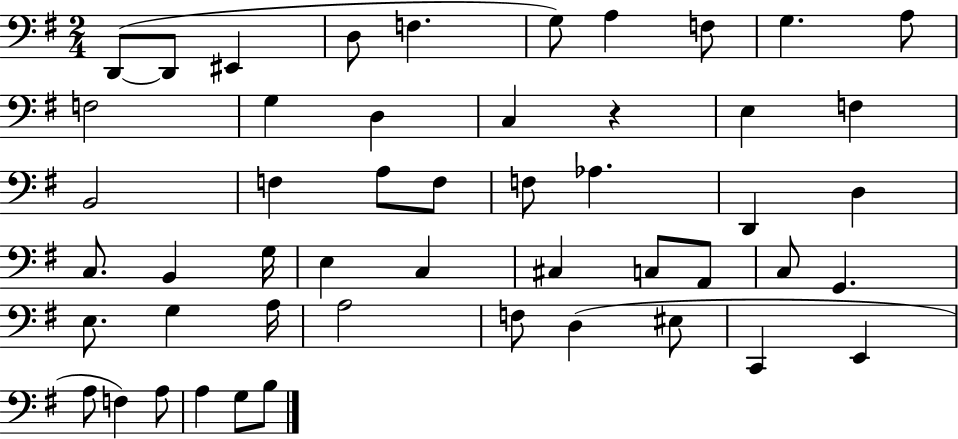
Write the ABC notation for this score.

X:1
T:
M:2/4
L:1/8
K:G clef=bass
(D,,- D,, ^E,,2 | D, =F,3 | G,) A,2 =F, | G,3 A, |
=F,4 | G,2 D,2 | C,2 z2 | E,2 =F,2 |
B,,4 | =F,2 A, =F, | =F, _A,3 | D,,2 D,2 |
C,3/2 B,,2 G,/2 | E,2 C,2 | ^C,2 =C, A,, | C, G,,3 |
E,3/2 G,2 A,/2 | A,4 | =F, (D,2 ^E, | C,,2 E,,2 |
A, =F,2) A, | A,2 G, B, |]